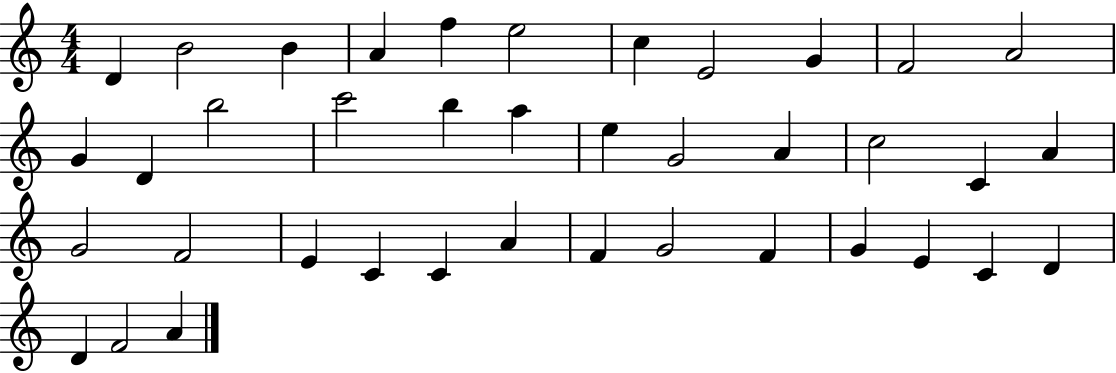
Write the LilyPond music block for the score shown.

{
  \clef treble
  \numericTimeSignature
  \time 4/4
  \key c \major
  d'4 b'2 b'4 | a'4 f''4 e''2 | c''4 e'2 g'4 | f'2 a'2 | \break g'4 d'4 b''2 | c'''2 b''4 a''4 | e''4 g'2 a'4 | c''2 c'4 a'4 | \break g'2 f'2 | e'4 c'4 c'4 a'4 | f'4 g'2 f'4 | g'4 e'4 c'4 d'4 | \break d'4 f'2 a'4 | \bar "|."
}